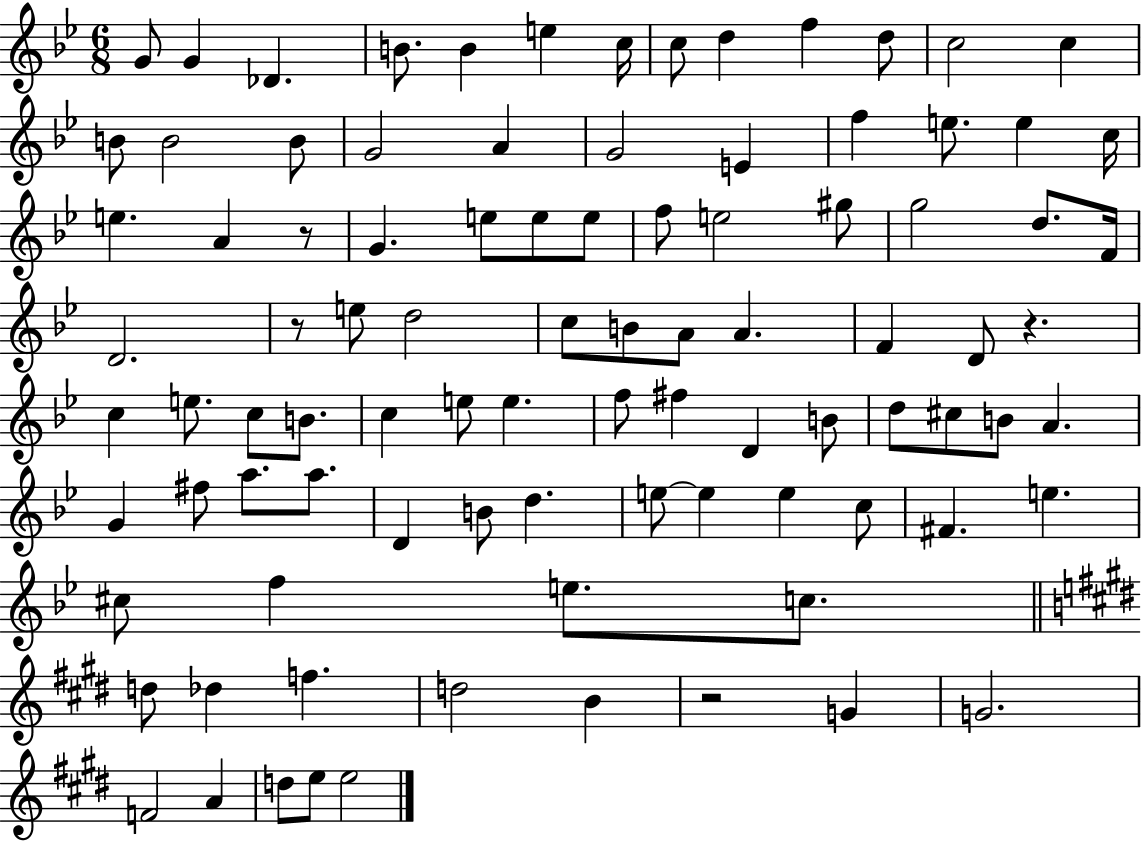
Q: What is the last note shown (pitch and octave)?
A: E5